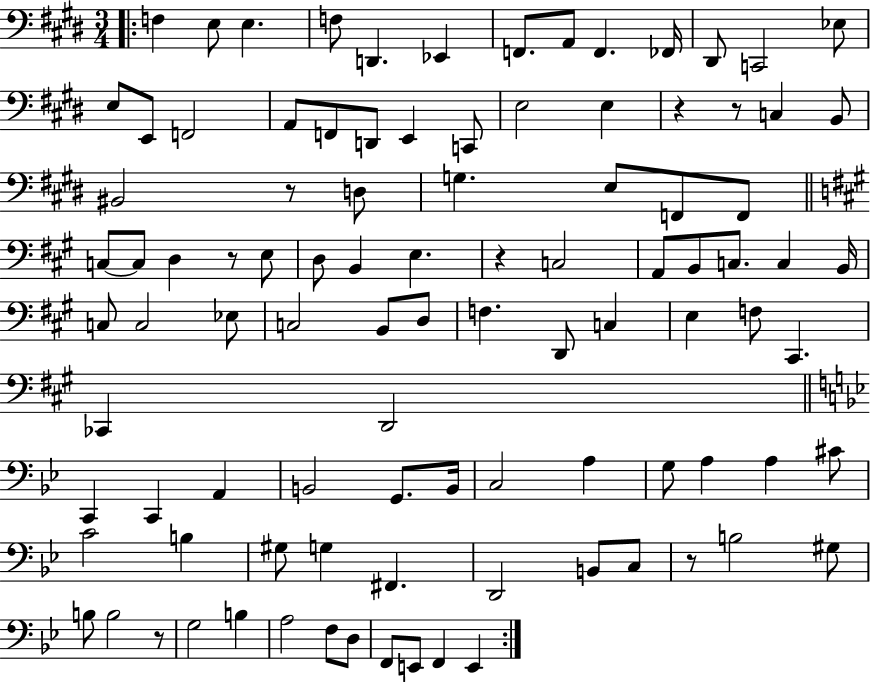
X:1
T:
M:3/4
L:1/8
K:E clef=bass
|: =F,2 E, E,3 | =F, =D,,3 _E,,2 | =F,,3/2 A,, =F,,3 _F,,/2 | D,, =C,,4 _E, |
E, E,, =F,,4 | A,, =F,, =D,, E,,2 =C,, | E,4 E,2 | z2 z =C,2 B,, |
^B,,4 z =D, | =G,3 E, =F,, =F,, ||
K:A clef=bass
=C,- =C, D,2 z E, | D, B,,2 E,3 | z2 =C,4 | A,, B,, =C,3/2 =C,2 B,,/2 |
=C, =C,4 _E, | =C,4 B,, D, | =F,3 D,, =C,2 | E,2 =F, C,,3 |
_C,,2 D,,4 ||
K:Bb clef=bass
C,,2 C,,2 A,,2 | =B,,4 G,,3/2 =B,,/2 | C,4 A,2 | G, A,2 A,2 ^C |
C4 =B,2 | ^G, =G,2 ^F,,3 | D,,4 =B,, C, | z =B,4 ^G, |
=B, =B,4 z | G,4 =B,2 | A,4 F, D, | F,, =E,, F,,2 =E,,2 :|